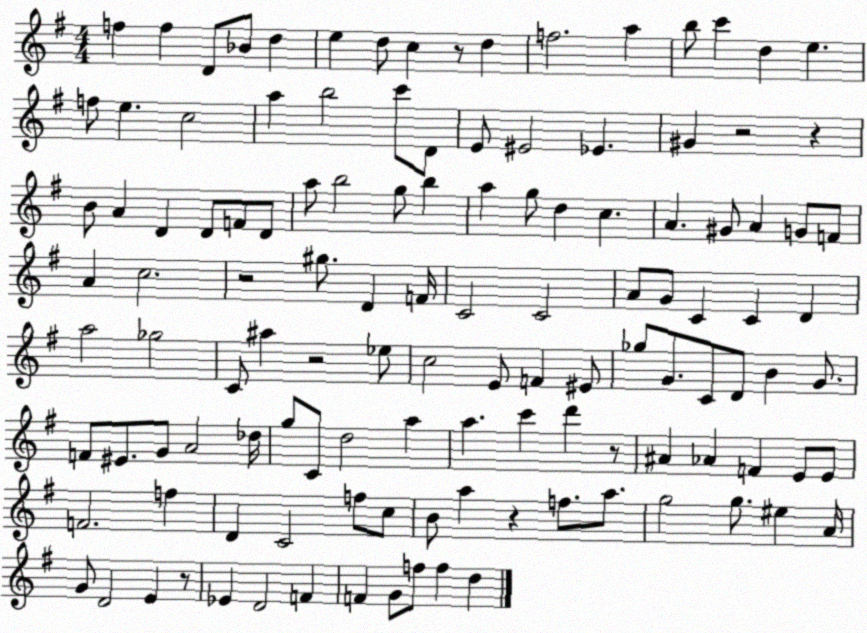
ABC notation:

X:1
T:
M:4/4
L:1/8
K:G
=f2 =f2 D _B d2 | e2 d c2 z d2 | =f6 a2 | b c'2 d2 e3 |
=f e3 c4 | a2 b4 c' D | E ^E4 _E3 | ^G2 z4 z2 |
B A2 D2 D =F D | a b4 g b2 | a2 g d2 c3 | A3 ^G A2 =G =F |
A2 c6 | z4 ^g3/2 D2 =F/2 | C4 C4 | A G C2 C2 D2 |
a4 _g4 | C ^a2 z4 _e | c4 E =F2 ^E | _g =G3/2 C D B2 =G3/2 |
=F ^E3/2 G A4 _d/2 | g C d4 a2 | a3 c'2 d'2 z | ^A2 _A2 =F2 E E |
=F6 =f2 | D2 C4 =f c | B a2 z2 =f3/2 a3/2 | g4 g3/2 ^e2 A/2 |
G D4 E2 z | _E2 D4 =F2 | =F2 G =f =f2 d2 |]